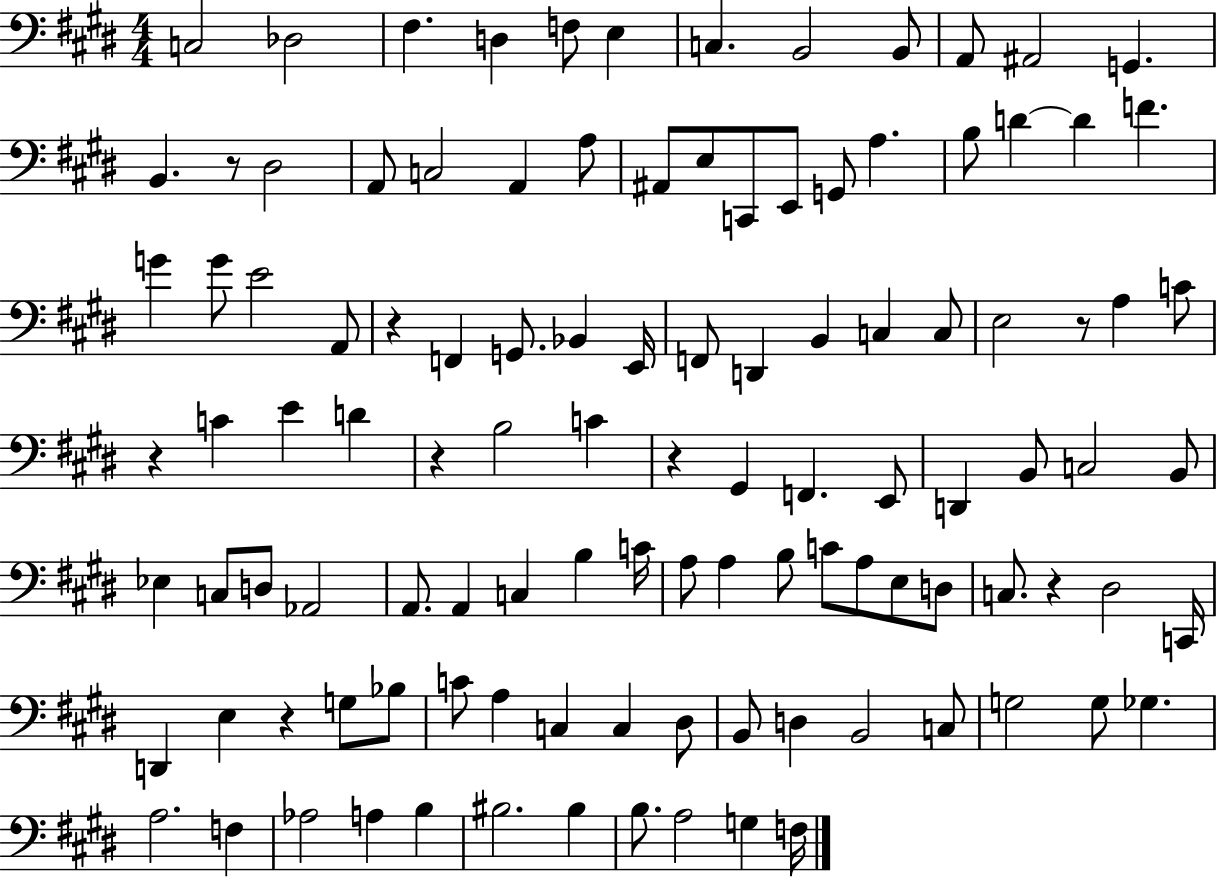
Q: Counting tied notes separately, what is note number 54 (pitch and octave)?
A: B2